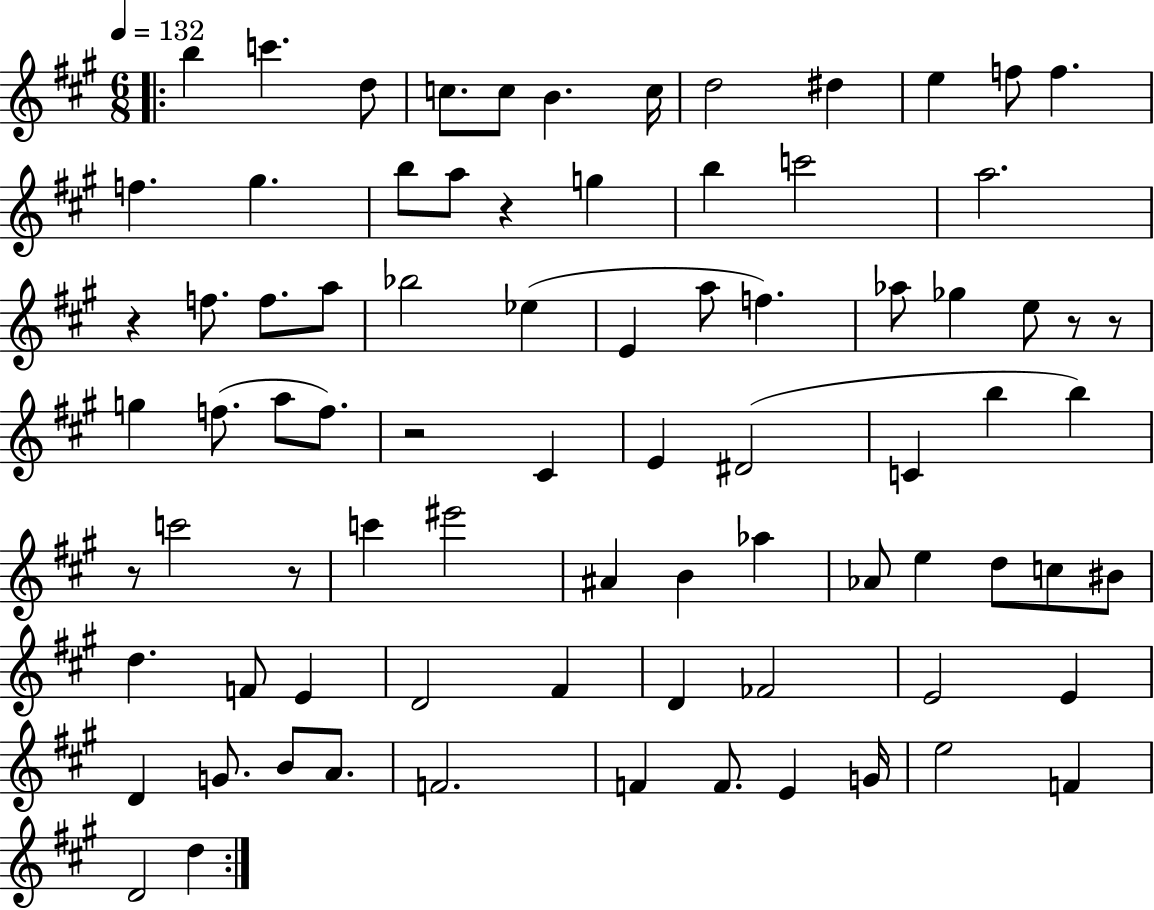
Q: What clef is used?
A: treble